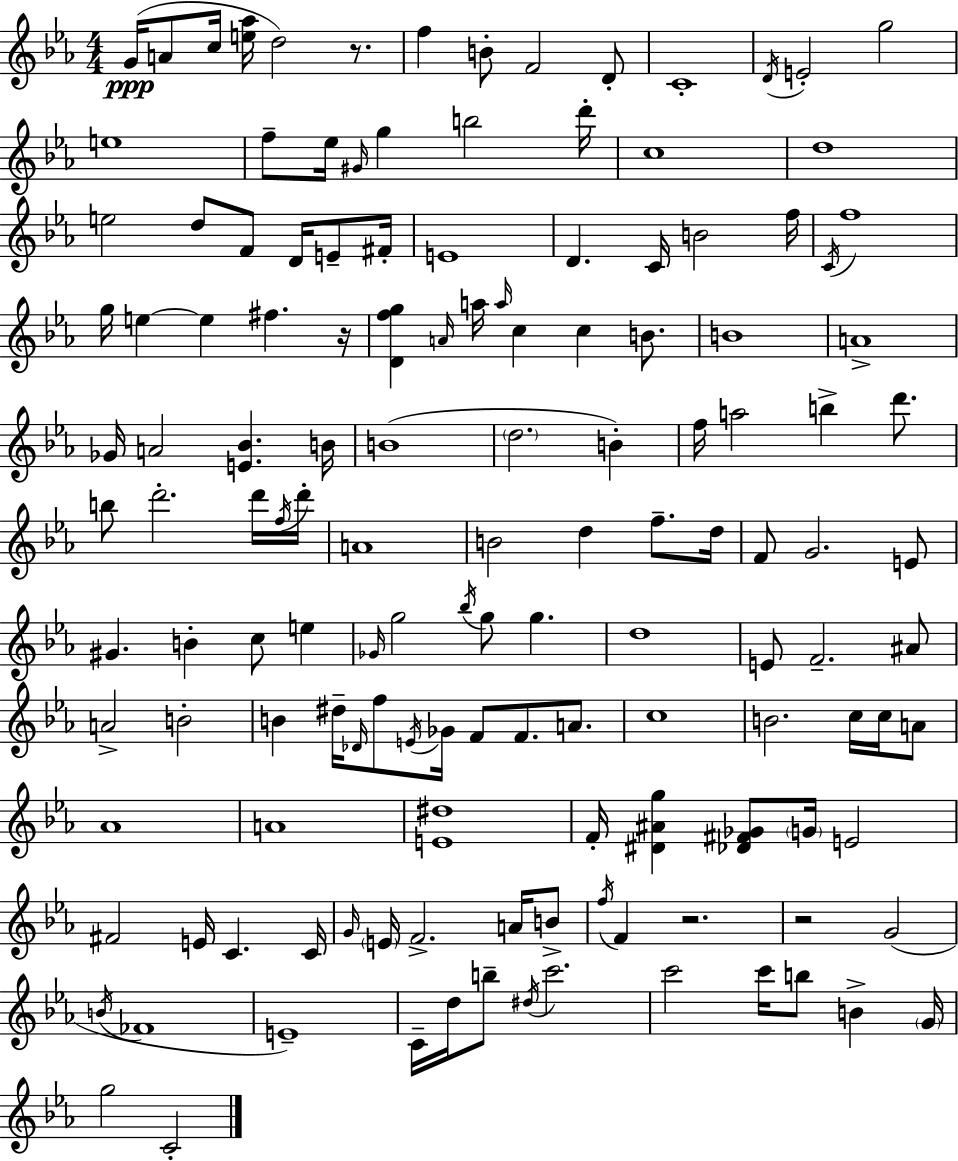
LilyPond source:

{
  \clef treble
  \numericTimeSignature
  \time 4/4
  \key c \minor
  g'16(\ppp a'8 c''16 <e'' aes''>16 d''2) r8. | f''4 b'8-. f'2 d'8-. | c'1-. | \acciaccatura { d'16 } e'2-. g''2 | \break e''1 | f''8-- ees''16 \grace { gis'16 } g''4 b''2 d'''16-. | c''1 | d''1 | \break e''2 d''8 f'8 d'16 e'8-- fis'16-. | e'1 | d'4. c'16 b'2 f''16 | \acciaccatura { c'16 } f''1 | \break g''16 e''4~ e''4 fis''4. r16 | <d' f'' g''>4 \grace { a'16 } a''16 \grace { a''16 } c''4 c''4 b'8. | b'1 | a'1-> | \break ges'16 a'2 <e' bes'>4. b'16 | b'1( | \parenthesize d''2. b'4-.) | f''16 a''2 b''4-> d'''8. | \break b''8 d'''2.-. d'''16 \acciaccatura { f''16 } d'''16-. | a'1 | b'2 d''4 f''8.-- d''16 | f'8 g'2. e'8 | \break gis'4. b'4-. c''8 e''4 | \grace { ges'16 } g''2 \acciaccatura { bes''16 } g''8 g''4. | d''1 | e'8 f'2.-- ais'8 | \break a'2-> b'2-. | b'4 dis''16-- \grace { des'16 } f''8 \acciaccatura { e'16 } ges'16 f'8 f'8. a'8. | c''1 | b'2. c''16 c''16 a'8 | \break aes'1 | a'1 | <e' dis''>1 | f'16-. <dis' ais' g''>4 <des' fis' ges'>8 \parenthesize g'16 e'2 | \break fis'2 e'16 c'4. c'16 | \grace { g'16 } \parenthesize e'16 f'2.-> a'16 b'8-> | \acciaccatura { f''16 } f'4 r2. | r2 g'2( | \break \acciaccatura { b'16 } fes'1 | e'1--) | c'16-- d''16 b''8-- \acciaccatura { dis''16 } c'''2. | c'''2 c'''16 b''8 b'4-> \parenthesize g'16 | \break g''2 c'2-. | \bar "|."
}